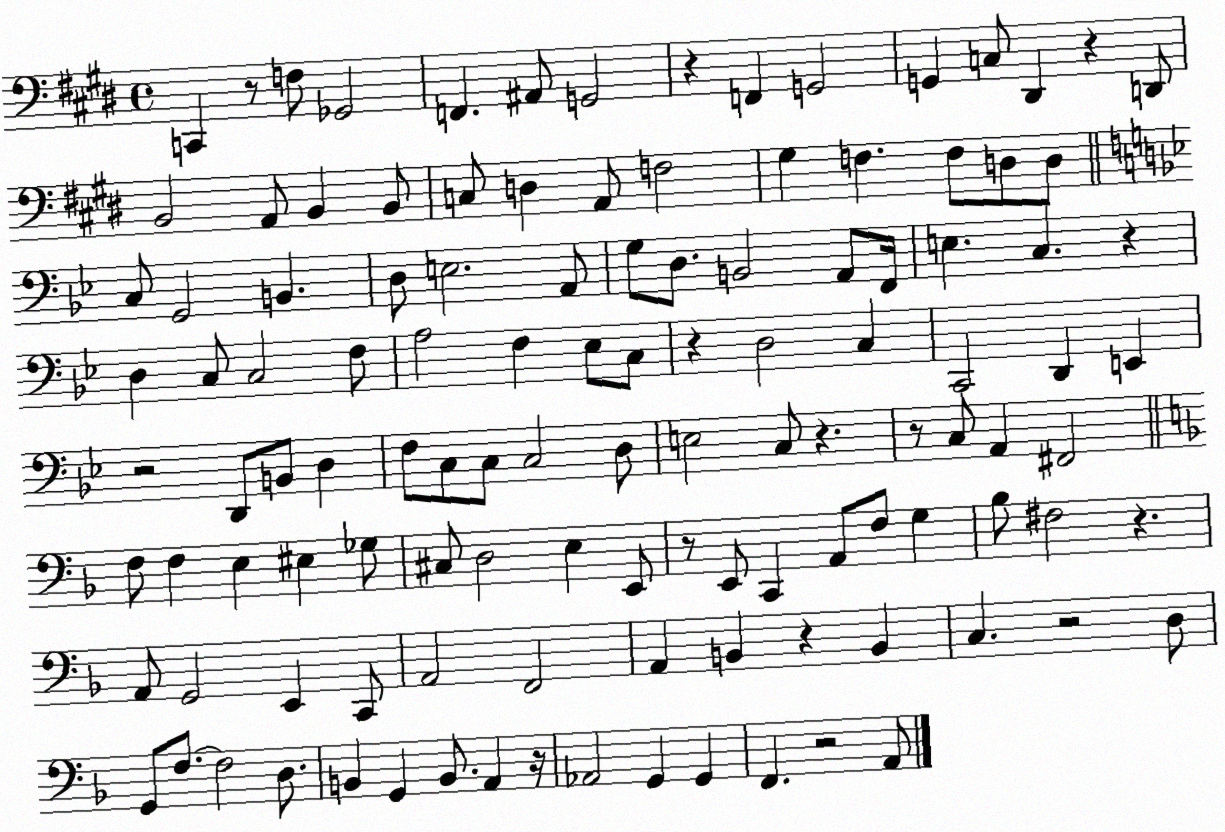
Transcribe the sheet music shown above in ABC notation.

X:1
T:
M:C
L:1/8
K:E clef=bass
=C,,2 z =F, _G,,4 | =F,,3 ^A,, =G,,4 | z2 =F,,2 =G,,4 | =G,,2 =C, D,,2 z2 =D,, |
B,,4 A,, B,,2 B,, | =C, =D,2 A,, =F,4 | G,2 =F,3 =F, =D, =D, ||
K:Gm clef=bass
C, G,,4 =B,,3 | D, =E,6 A,, | G, D,3/2 =B,,4 A,, F,,/2 | =E,3 C,3 z2 |
D,2 C, C,4 F, | A,4 F,2 E, C, | z2 D,4 C,2 | C,,4 D,,2 =E,,2 |
z4 D,, =B,, D,2 | F, C, C, C,4 D, | =E,4 C, z3 | z C, A,,2 ^F,,4 ||
K:Dm clef=bass
F, F,2 E,2 ^E,2 _G, | ^C, D,4 E,2 E,, | z E,, C,,2 A,, F, G,2 | B, ^F,4 z3 |
A,, G,,4 E,,2 C,, | A,,4 F,,4 | A,,2 =B,,2 z2 =B,,2 | C,3 z4 D, |
G,, F,3/2- F,4 D,3/2 | =B,,2 G,,2 =B,,3/2 A,,2 z/2 | _A,,4 G,,2 G,,2 | F,,3 z4 A,, |]